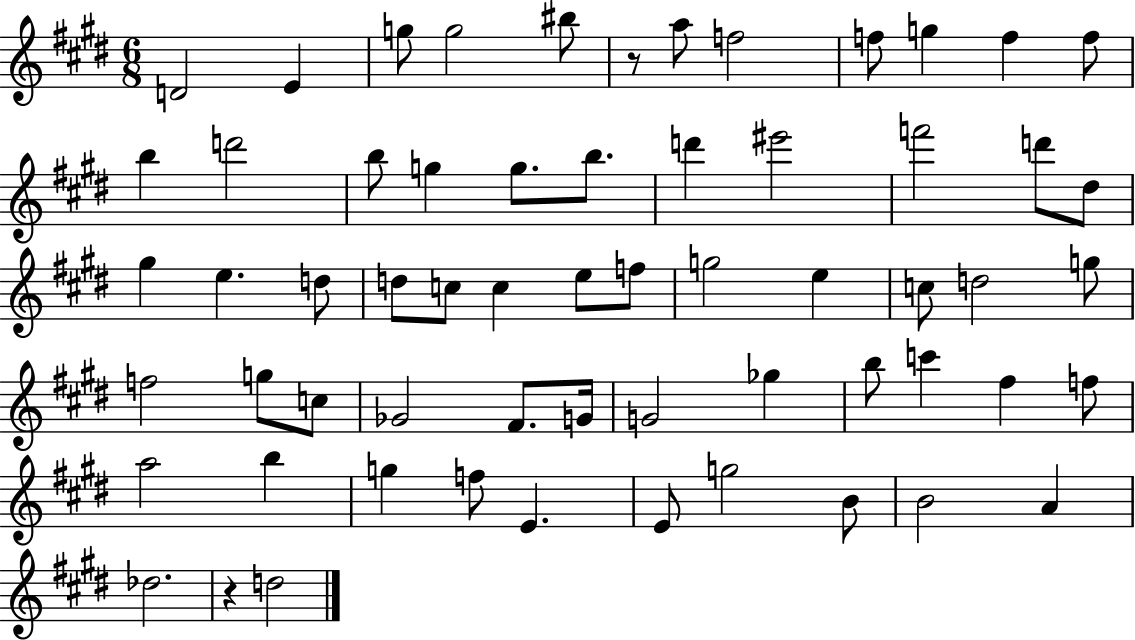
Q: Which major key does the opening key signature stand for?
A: E major